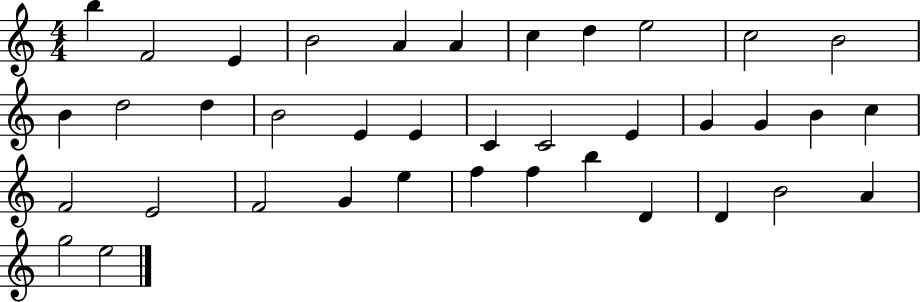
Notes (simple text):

B5/q F4/h E4/q B4/h A4/q A4/q C5/q D5/q E5/h C5/h B4/h B4/q D5/h D5/q B4/h E4/q E4/q C4/q C4/h E4/q G4/q G4/q B4/q C5/q F4/h E4/h F4/h G4/q E5/q F5/q F5/q B5/q D4/q D4/q B4/h A4/q G5/h E5/h